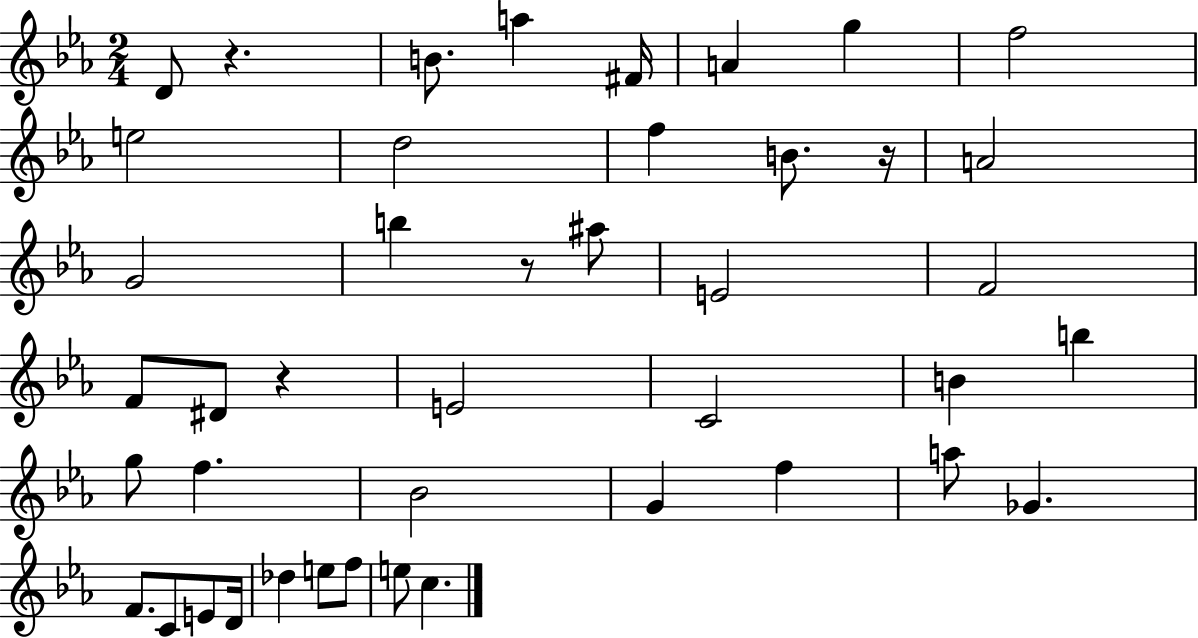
X:1
T:
M:2/4
L:1/8
K:Eb
D z3 | =B3/2 =a2 ^F/2 | =A2 g2 | f4 |
=e4 | d4 | f2 =B3/2 z/2 | =A4 |
G4 | =b2 z ^a | =E4 | F4 |
F ^D z2 | =E4 | C4 | =B2 =b2 |
g f3 | B4 | G2 f2 | =a _G3 |
F3/2 C =E D/2 | _d2 =e f | =e c3 |]